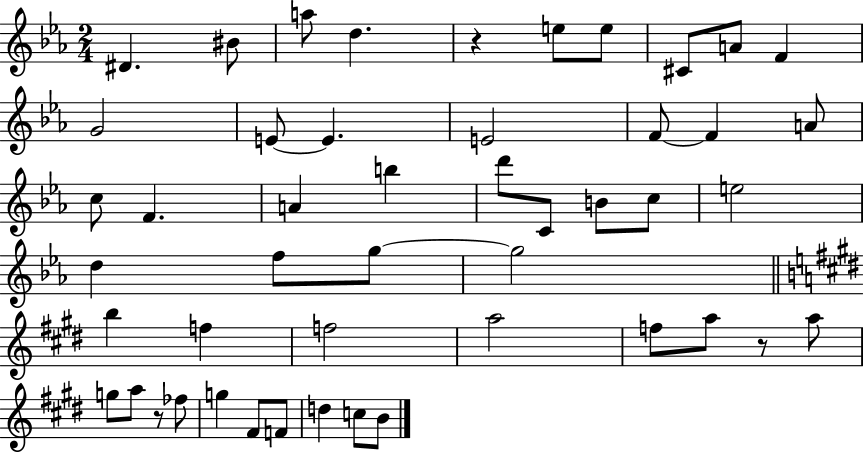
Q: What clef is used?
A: treble